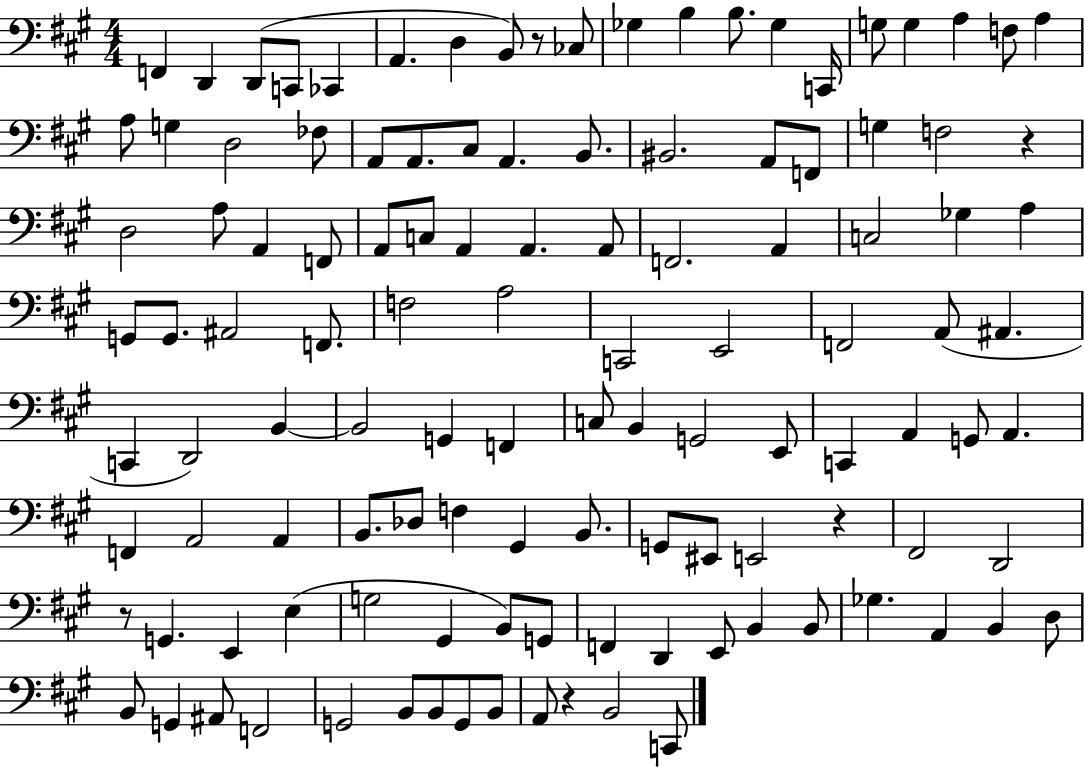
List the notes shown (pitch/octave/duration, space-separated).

F2/q D2/q D2/e C2/e Cb2/q A2/q. D3/q B2/e R/e Cb3/e Gb3/q B3/q B3/e. Gb3/q C2/s G3/e G3/q A3/q F3/e A3/q A3/e G3/q D3/h Fb3/e A2/e A2/e. C#3/e A2/q. B2/e. B#2/h. A2/e F2/e G3/q F3/h R/q D3/h A3/e A2/q F2/e A2/e C3/e A2/q A2/q. A2/e F2/h. A2/q C3/h Gb3/q A3/q G2/e G2/e. A#2/h F2/e. F3/h A3/h C2/h E2/h F2/h A2/e A#2/q. C2/q D2/h B2/q B2/h G2/q F2/q C3/e B2/q G2/h E2/e C2/q A2/q G2/e A2/q. F2/q A2/h A2/q B2/e. Db3/e F3/q G#2/q B2/e. G2/e E#2/e E2/h R/q F#2/h D2/h R/e G2/q. E2/q E3/q G3/h G#2/q B2/e G2/e F2/q D2/q E2/e B2/q B2/e Gb3/q. A2/q B2/q D3/e B2/e G2/q A#2/e F2/h G2/h B2/e B2/e G2/e B2/e A2/e R/q B2/h C2/e